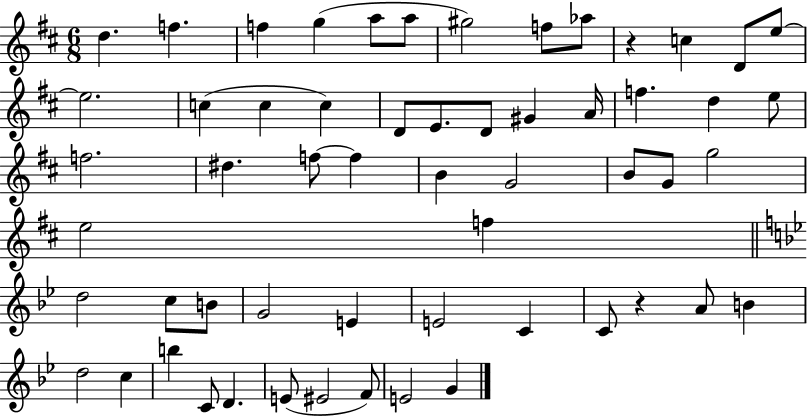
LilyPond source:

{
  \clef treble
  \numericTimeSignature
  \time 6/8
  \key d \major
  d''4. f''4. | f''4 g''4( a''8 a''8 | gis''2) f''8 aes''8 | r4 c''4 d'8 e''8~ | \break e''2. | c''4( c''4 c''4) | d'8 e'8. d'8 gis'4 a'16 | f''4. d''4 e''8 | \break f''2. | dis''4. f''8~ f''4 | b'4 g'2 | b'8 g'8 g''2 | \break e''2 f''4 | \bar "||" \break \key bes \major d''2 c''8 b'8 | g'2 e'4 | e'2 c'4 | c'8 r4 a'8 b'4 | \break d''2 c''4 | b''4 c'8 d'4. | e'8( eis'2 f'8) | e'2 g'4 | \break \bar "|."
}